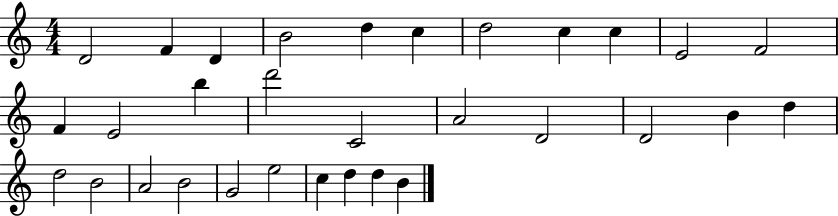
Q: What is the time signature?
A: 4/4